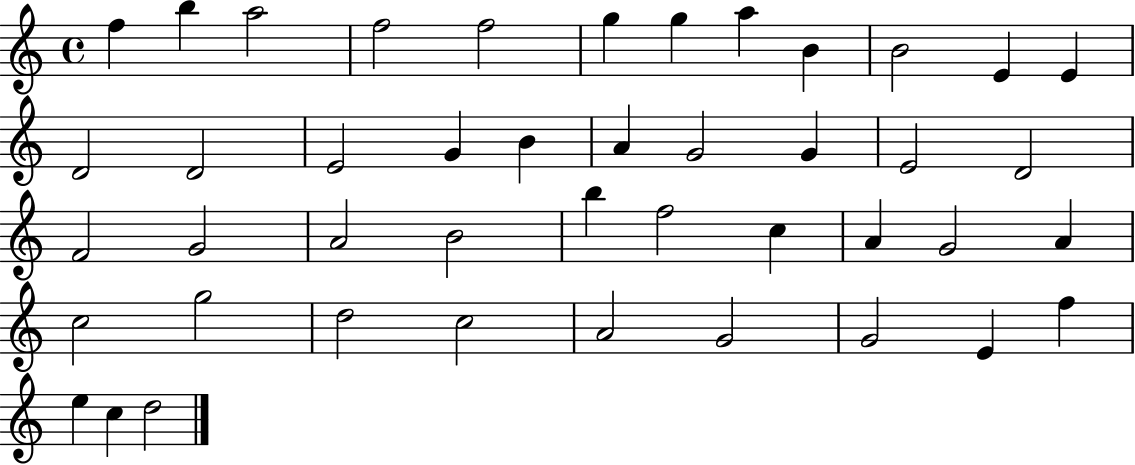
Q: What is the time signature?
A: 4/4